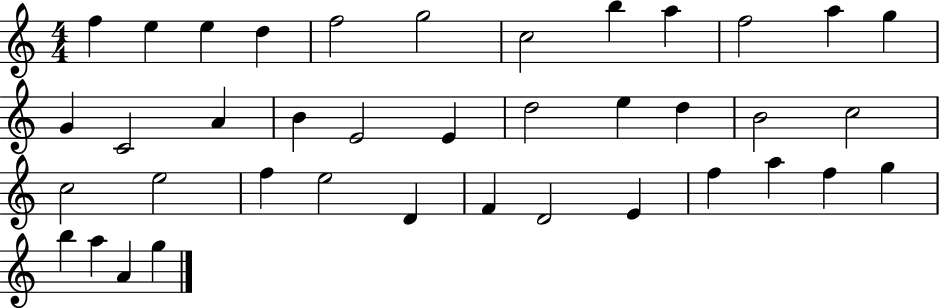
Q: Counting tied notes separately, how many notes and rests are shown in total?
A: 39